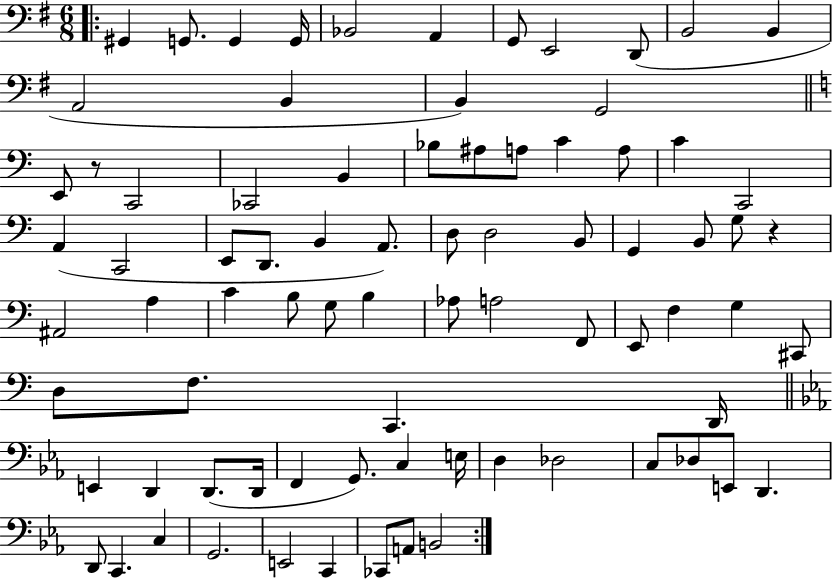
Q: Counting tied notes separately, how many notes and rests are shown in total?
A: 80